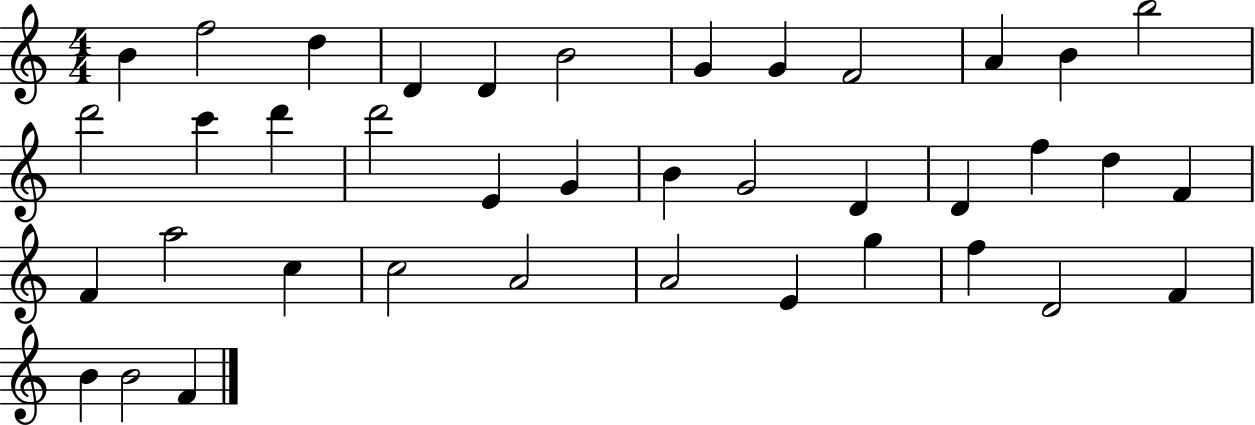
B4/q F5/h D5/q D4/q D4/q B4/h G4/q G4/q F4/h A4/q B4/q B5/h D6/h C6/q D6/q D6/h E4/q G4/q B4/q G4/h D4/q D4/q F5/q D5/q F4/q F4/q A5/h C5/q C5/h A4/h A4/h E4/q G5/q F5/q D4/h F4/q B4/q B4/h F4/q